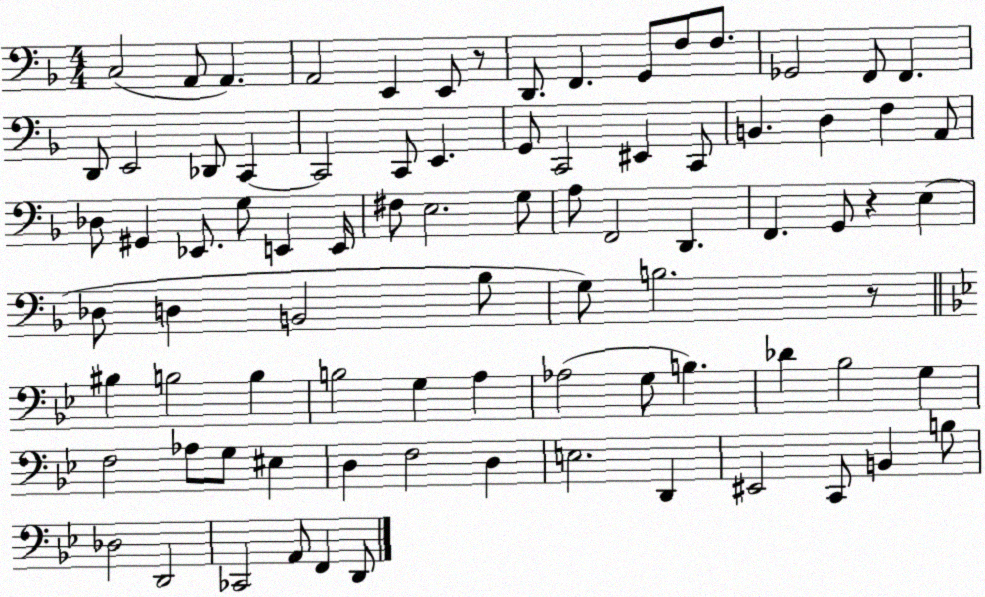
X:1
T:
M:4/4
L:1/8
K:F clef=bass
(C,4 A,, A,,3) | A,,4 E,,2 E,, z | D,,3/2 F,,3 G,, F, F,3/2 | _G,,4 F,, F,,3 |
D,, E,,4 _D,, C,,2- | C,,4 C,, E,,3 | G,, C,,4 ^E,,2 C,, | =B,,3 D,2 F,2 A,, |
_D, ^G,,2 _E,,3/2 =G, =E,,2 =E,,/2 | ^F, E,6 G, | A, F,,4 D,,3 | F,,3 G,, z2 (E,2 |
_D, =D,2 =B,,4 _B, | G,) =B,6 z ||
K:Bb clef=bass
^B,2 =B,4 =B,2 | =B,4 G,2 A,2 | (_A,4 G, =B,3) | _D2 B,4 G,2 |
F,4 _A, G, ^E,2 | D,2 F,4 D,2 | =E,6 D,,2 | ^E,,4 C,, =B,,2 =B, |
_D,4 =D,,4 | _C,,4 A,, F,,2 D,, |]